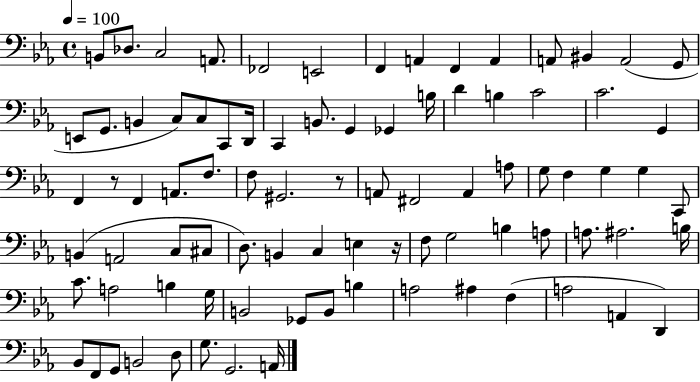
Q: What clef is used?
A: bass